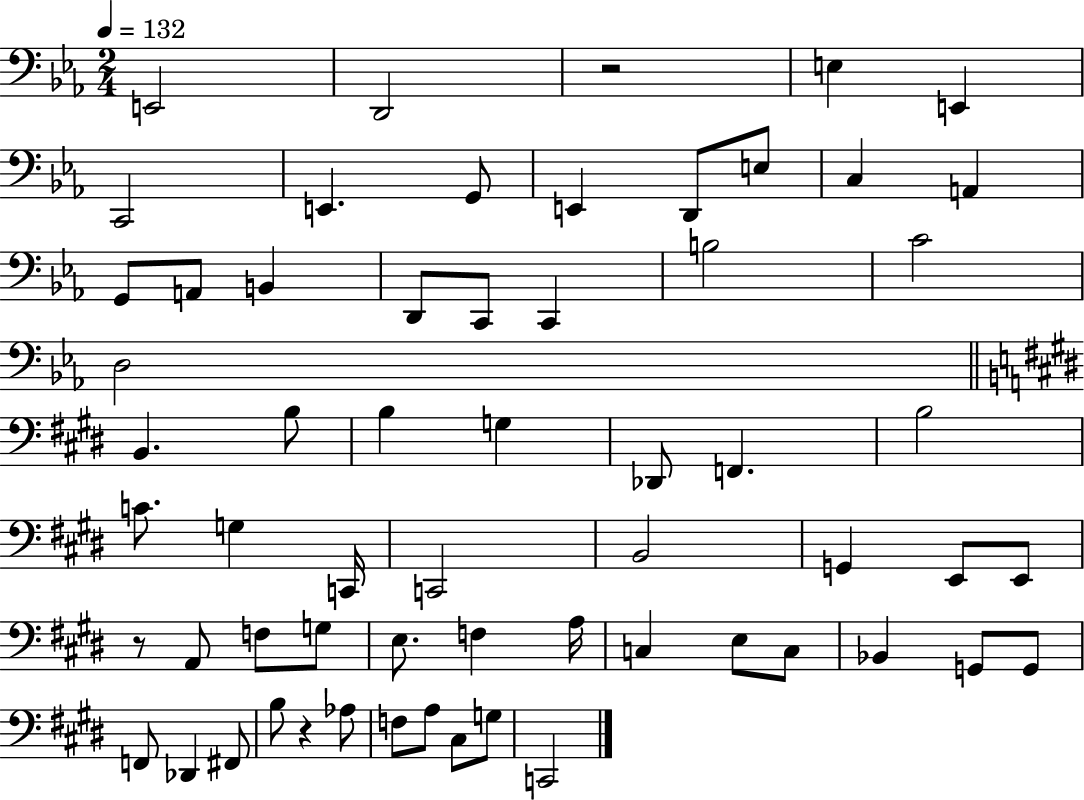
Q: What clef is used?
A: bass